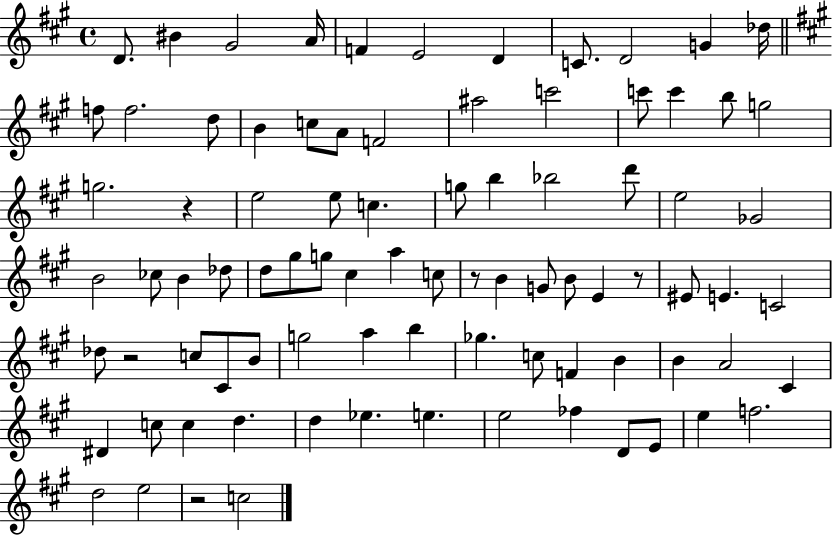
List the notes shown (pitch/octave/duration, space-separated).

D4/e. B#4/q G#4/h A4/s F4/q E4/h D4/q C4/e. D4/h G4/q Db5/s F5/e F5/h. D5/e B4/q C5/e A4/e F4/h A#5/h C6/h C6/e C6/q B5/e G5/h G5/h. R/q E5/h E5/e C5/q. G5/e B5/q Bb5/h D6/e E5/h Gb4/h B4/h Cb5/e B4/q Db5/e D5/e G#5/e G5/e C#5/q A5/q C5/e R/e B4/q G4/e B4/e E4/q R/e E#4/e E4/q. C4/h Db5/e R/h C5/e C#4/e B4/e G5/h A5/q B5/q Gb5/q. C5/e F4/q B4/q B4/q A4/h C#4/q D#4/q C5/e C5/q D5/q. D5/q Eb5/q. E5/q. E5/h Fb5/q D4/e E4/e E5/q F5/h. D5/h E5/h R/h C5/h